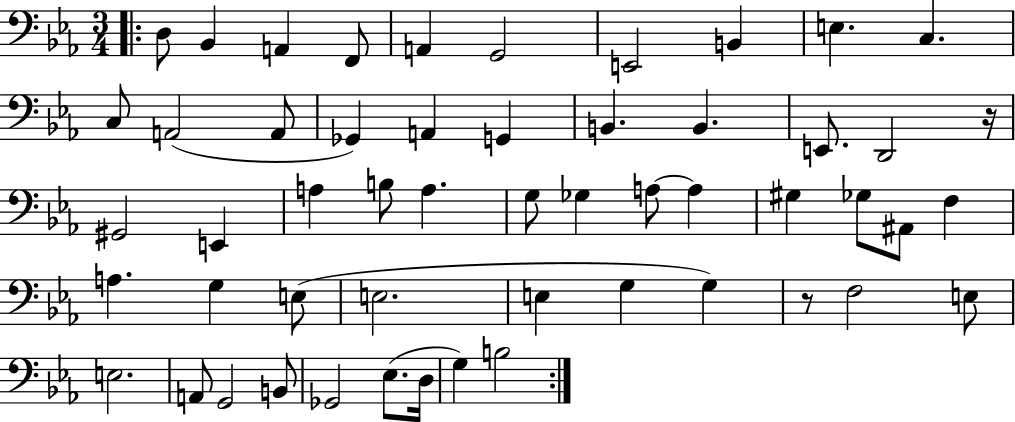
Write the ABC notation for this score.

X:1
T:
M:3/4
L:1/8
K:Eb clef=bass
|: D, B,,2 =A,,2 F,, | =A,,2 G,,4 | =E,,4 =B,,2 | =E,3 C,3 |
C, (=A,,4 =A,, | _G,,2) =A,,2 =G,,2 | =B,,3 =B,,3 | =E,,3/2 D,,4 z/2 |
^G,,4 =E,,2 | =A,2 =B, =A,3 | G, _G,2 =A,- =A,2 | ^G,2 _G, ^A,, F,2 |
=A,3 G,2 (=E, | =E,6 | =E,2 G,2 G,2) | z F,4 =E, |
=E,6 | =A,, G,,4 =B,, | _G,,4 (E,3/2 D,/2 | G,2) =B,4 :|